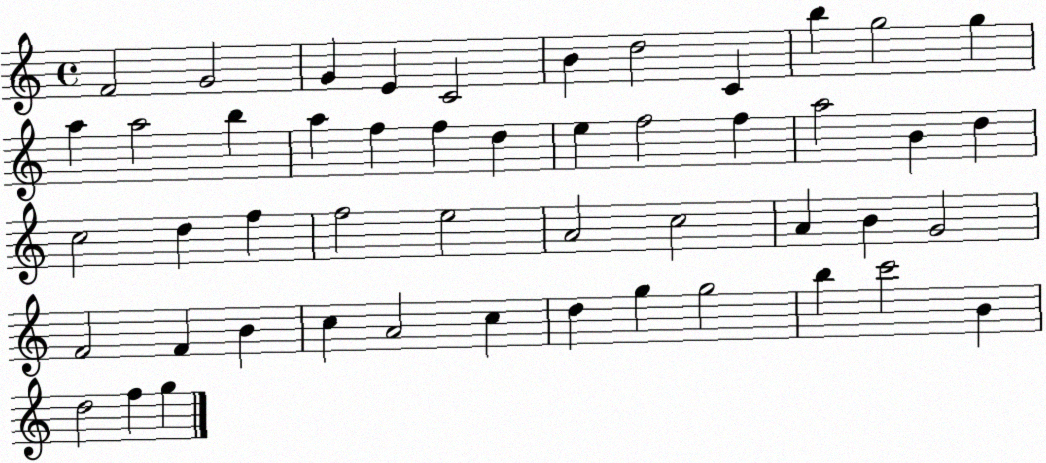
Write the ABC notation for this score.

X:1
T:
M:C
L:1/8
K:C
F4 G4 | G2 E2 C4 | B2 d4 C2 | b2 g4 g2 |
a2 a4 b2 | a2 f2 f2 d2 | e2 f4 f2 | a4 B2 d2 |
c4 d2 f2 | f4 e4 | A4 c4 | A2 B2 G4 |
F4 F2 B2 | c2 A4 c2 | d2 g2 g4 | b2 c'4 B2 |
d4 f2 g2 |]